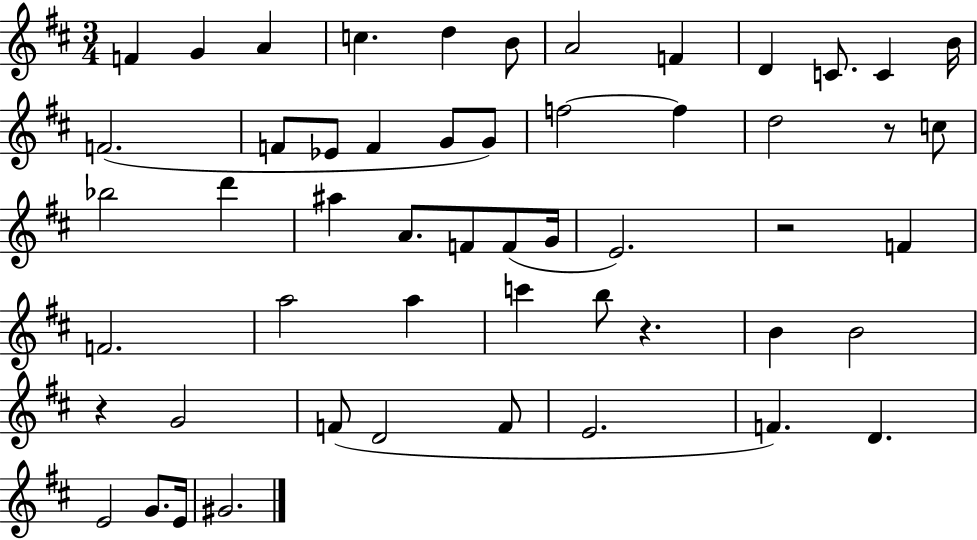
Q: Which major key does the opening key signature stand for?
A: D major